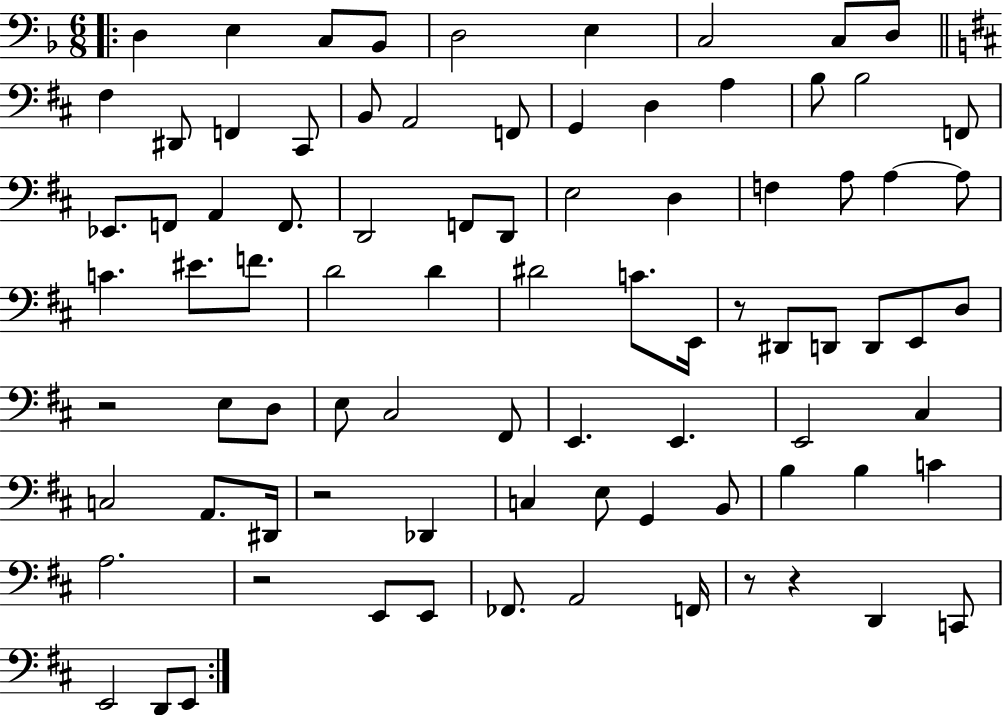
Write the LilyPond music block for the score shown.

{
  \clef bass
  \numericTimeSignature
  \time 6/8
  \key f \major
  \repeat volta 2 { \bar ".|:" d4 e4 c8 bes,8 | d2 e4 | c2 c8 d8 | \bar "||" \break \key d \major fis4 dis,8 f,4 cis,8 | b,8 a,2 f,8 | g,4 d4 a4 | b8 b2 f,8 | \break ees,8. f,8 a,4 f,8. | d,2 f,8 d,8 | e2 d4 | f4 a8 a4~ a8 | \break c'4. eis'8. f'8. | d'2 d'4 | dis'2 c'8. e,16 | r8 dis,8 d,8 d,8 e,8 d8 | \break r2 e8 d8 | e8 cis2 fis,8 | e,4. e,4. | e,2 cis4 | \break c2 a,8. dis,16 | r2 des,4 | c4 e8 g,4 b,8 | b4 b4 c'4 | \break a2. | r2 e,8 e,8 | fes,8. a,2 f,16 | r8 r4 d,4 c,8 | \break e,2 d,8 e,8 | }
}